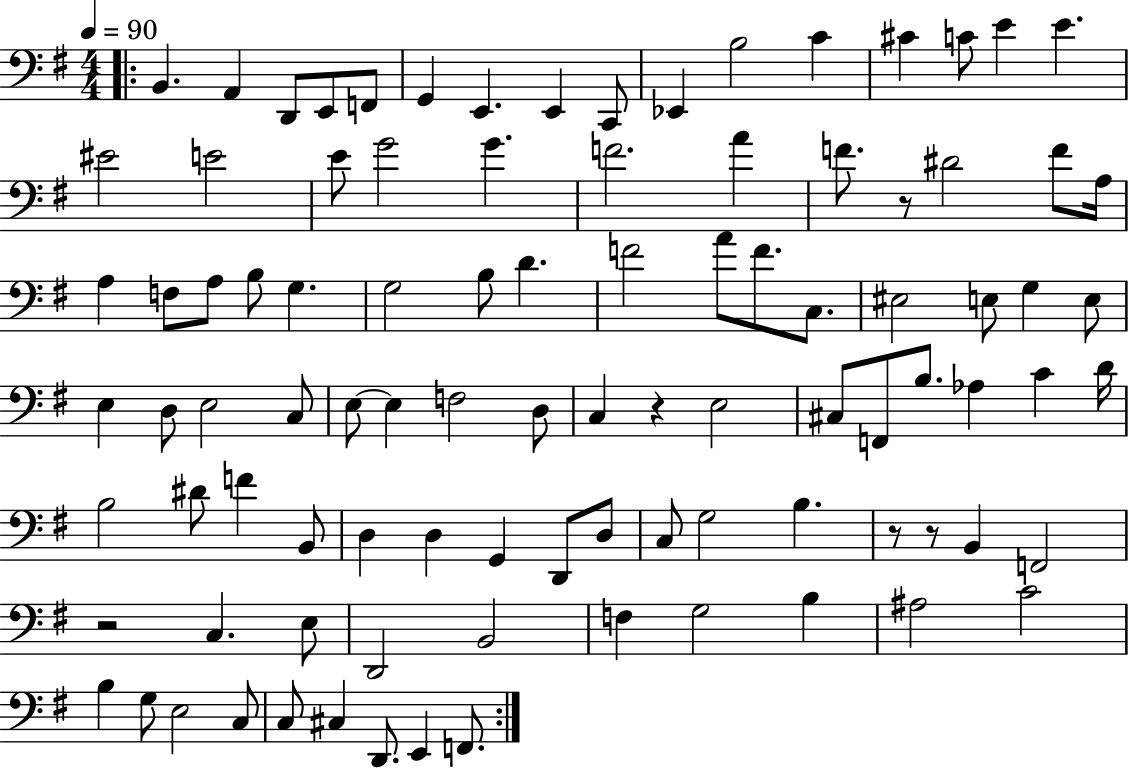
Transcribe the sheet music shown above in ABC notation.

X:1
T:
M:4/4
L:1/8
Q:1/4=90
K:G clef=bass
|: B,,3 A,,2 D,, E,, =F,, | G,,2 E,,3 E,,2 C,, | _E,,2 B,4 C2 | ^C2 =C E2 E3 |
^E4 =E4 | E G4 G3 | =F6 A2 | =F3/2 z ^D4 =F A,/2 |
A,2 =F, A, B, G,3 | G,4 B, D3 | =F4 A =F3/2 C,3/2 | ^E,4 =E, G,2 =E, |
E,2 D, E,4 C, | E,- E,2 =F,4 D, | C,2 z2 E,4 | ^C, =F,, B,3/2 _A,2 =C2 D/2 |
B,4 ^D =F2 B,, | D,2 D,2 G,,2 D,, D, | C, G,4 B,3 | z z B,,2 =F,,4 |
z4 C,3 E, | D,,4 B,,4 | =F,2 G,4 B,2 | ^A,4 C4 |
B,2 G, E,4 C, | C, ^C,2 D,,3/2 E,,2 =F,,3/2 :|